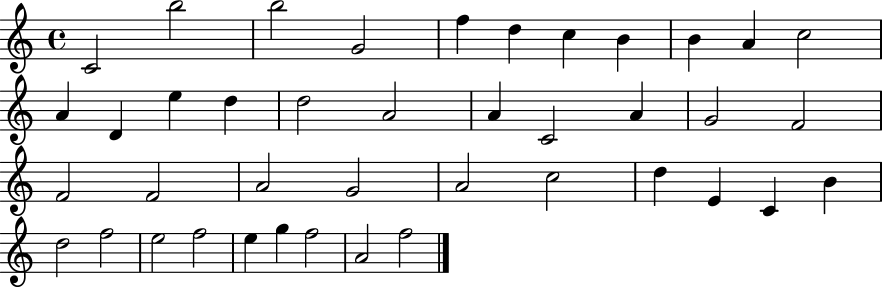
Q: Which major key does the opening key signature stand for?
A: C major